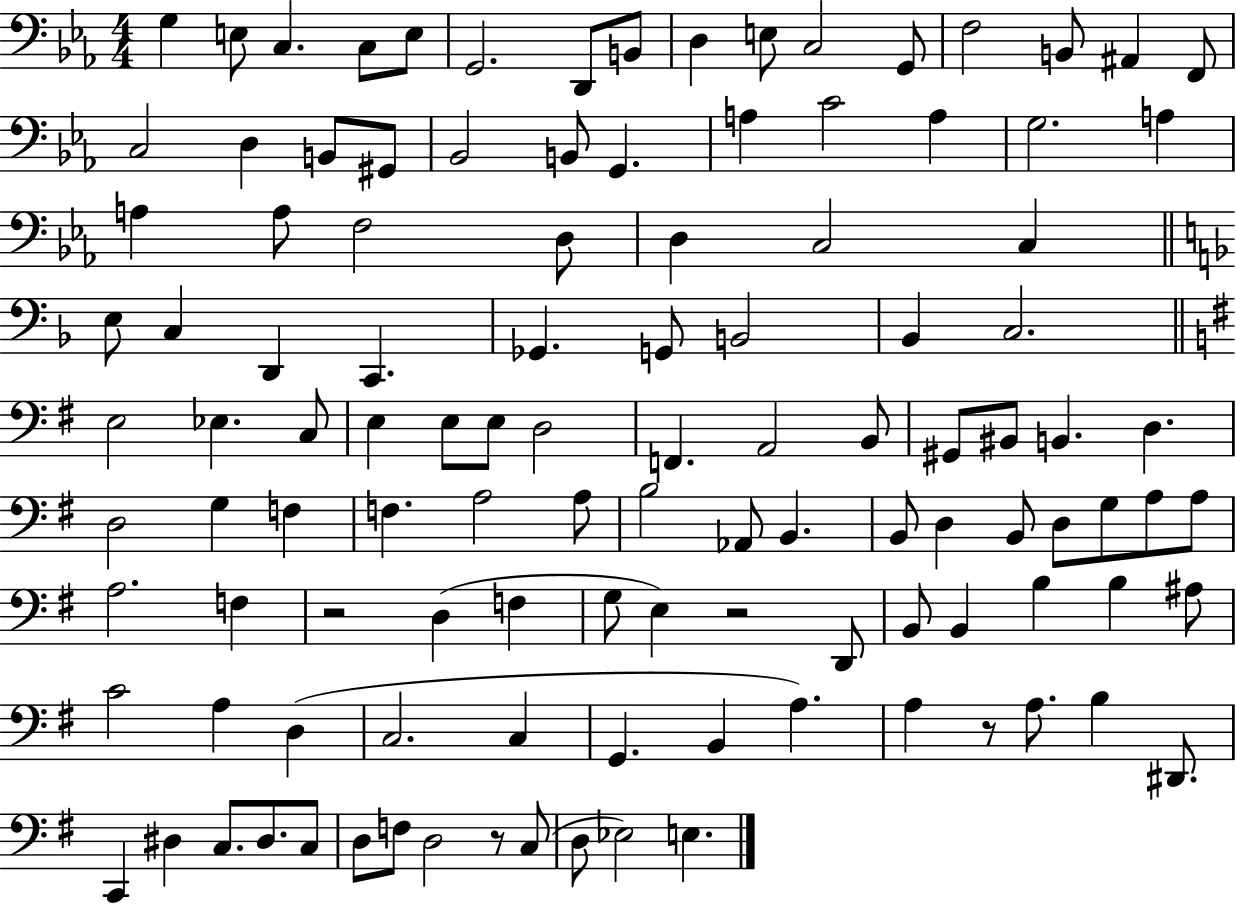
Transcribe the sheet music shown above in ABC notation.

X:1
T:
M:4/4
L:1/8
K:Eb clef=bass
G,2 =E, C,3 C, =E, | G,,6 D,, =B,, | D,2 =E, C,4 G,, | F,4 =B,, ^A,,2 F,, |
C,4 D,2 =B,, ^G,, | B,,4 =B,, G,,3 | =A,2 C4 =A,2 | G,6 =A,2 |
=A,2 =A, F,4 D, | D,2 C,4 C,2 ||
K:F clef=bass
E, C,2 D,,2 C,,3 | _G,,3 =G,, =B,,4 | B,,2 C,6 ||
K:Em clef=bass
E,4 _E,3 C, | E,2 E, E, D,4 | =F,,3 A,,4 B,, | ^G,, ^B,, =B,,3 D,3 |
D,4 G,2 =F,2 | =F,3 A,4 A, | B,4 _A,, B,,3 | B,, D,2 B,, D, G, A, A, |
A,6 =F,2 | z4 (D,2 =F,2 | G, E,2) z4 D,, | B,, B,,2 B,2 B,2 ^A, |
C4 A,2 (D,2 | C,6 C,2 | G,,3 B,,2 A,3) | A,2 z A,3/2 B,2 ^D,,3/2 |
C,,2 ^D,2 C,3/2 ^D,3/2 C, | D, =F, D,4 z (C, | D, _E,4) =E,3 |]